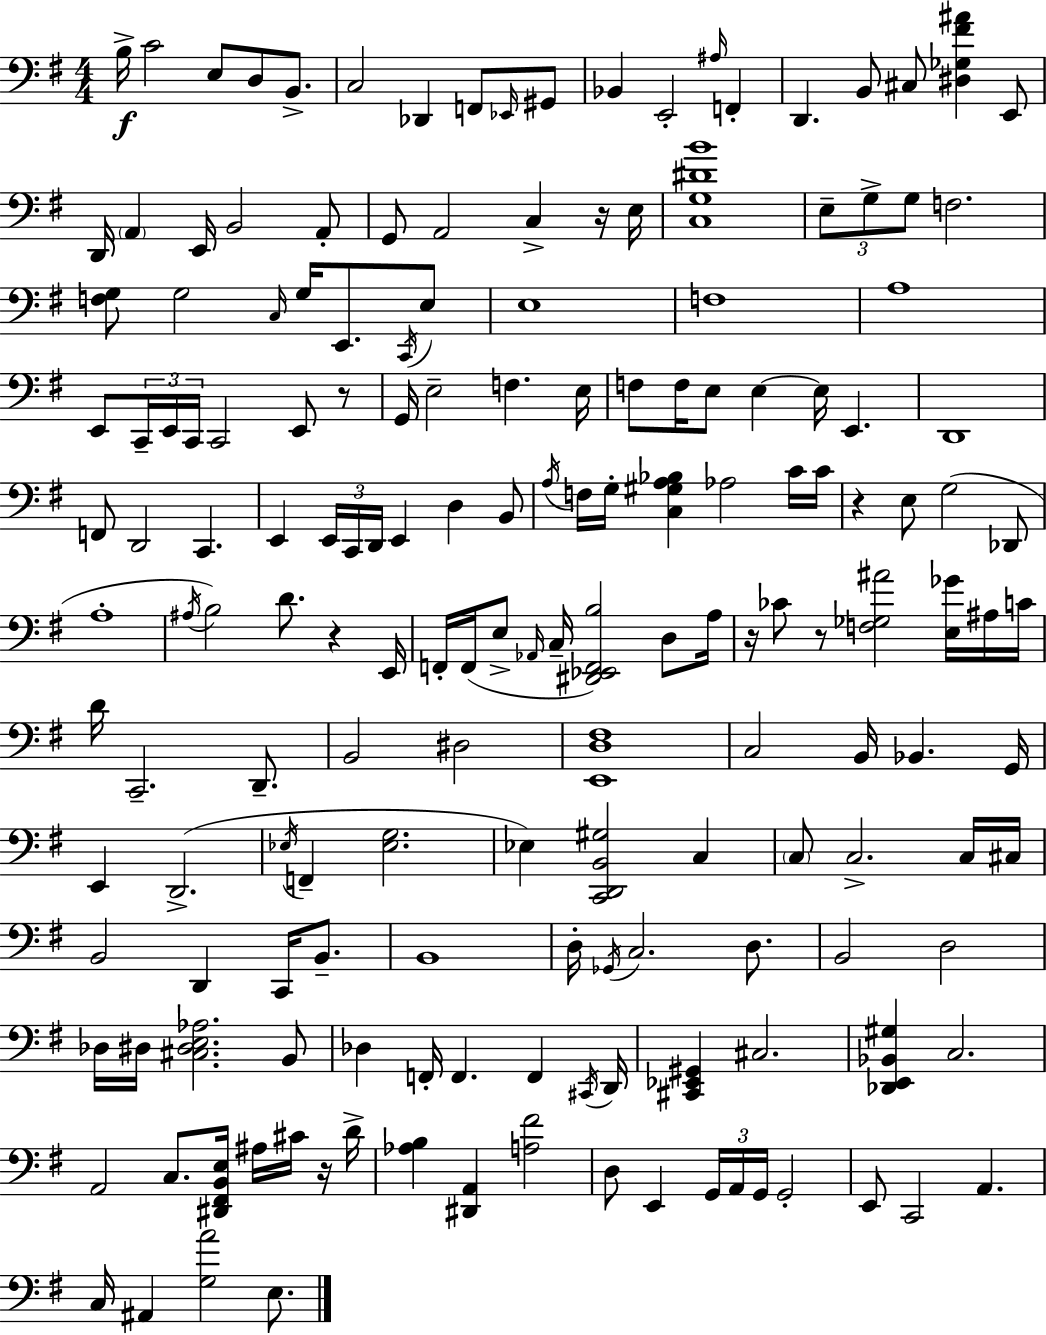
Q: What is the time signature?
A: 4/4